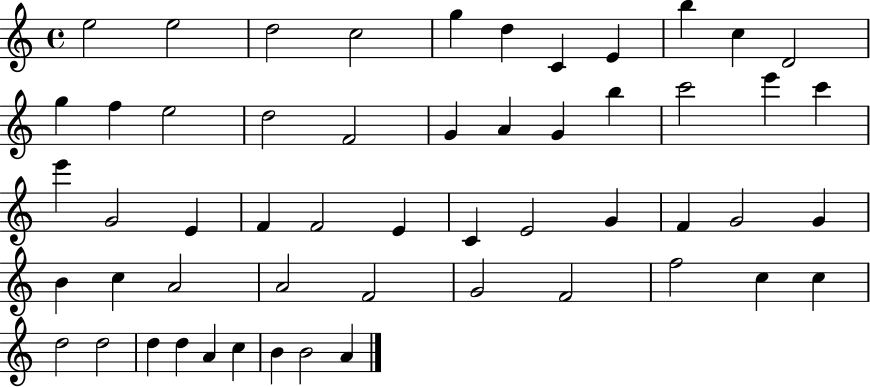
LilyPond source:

{
  \clef treble
  \time 4/4
  \defaultTimeSignature
  \key c \major
  e''2 e''2 | d''2 c''2 | g''4 d''4 c'4 e'4 | b''4 c''4 d'2 | \break g''4 f''4 e''2 | d''2 f'2 | g'4 a'4 g'4 b''4 | c'''2 e'''4 c'''4 | \break e'''4 g'2 e'4 | f'4 f'2 e'4 | c'4 e'2 g'4 | f'4 g'2 g'4 | \break b'4 c''4 a'2 | a'2 f'2 | g'2 f'2 | f''2 c''4 c''4 | \break d''2 d''2 | d''4 d''4 a'4 c''4 | b'4 b'2 a'4 | \bar "|."
}